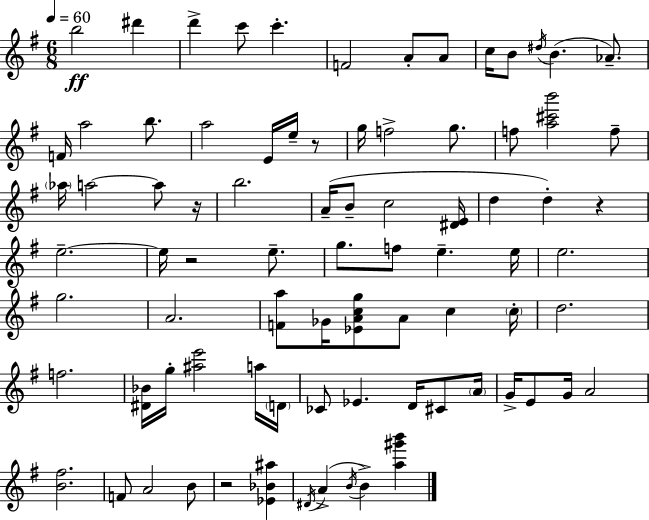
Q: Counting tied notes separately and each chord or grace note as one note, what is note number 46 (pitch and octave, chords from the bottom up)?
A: [F4,A5]